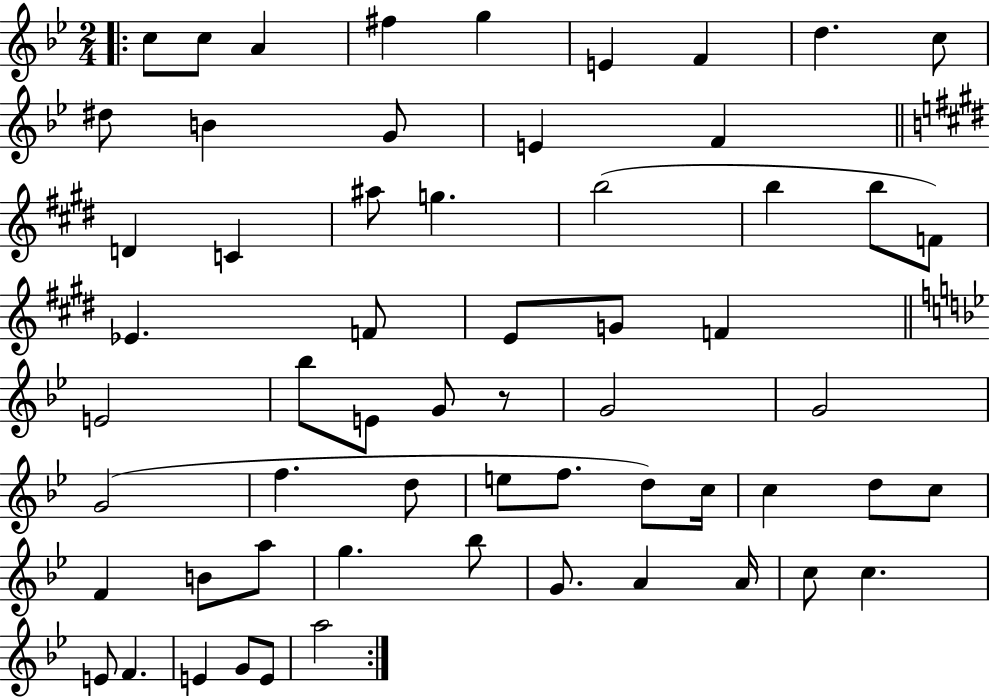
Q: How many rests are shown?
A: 1